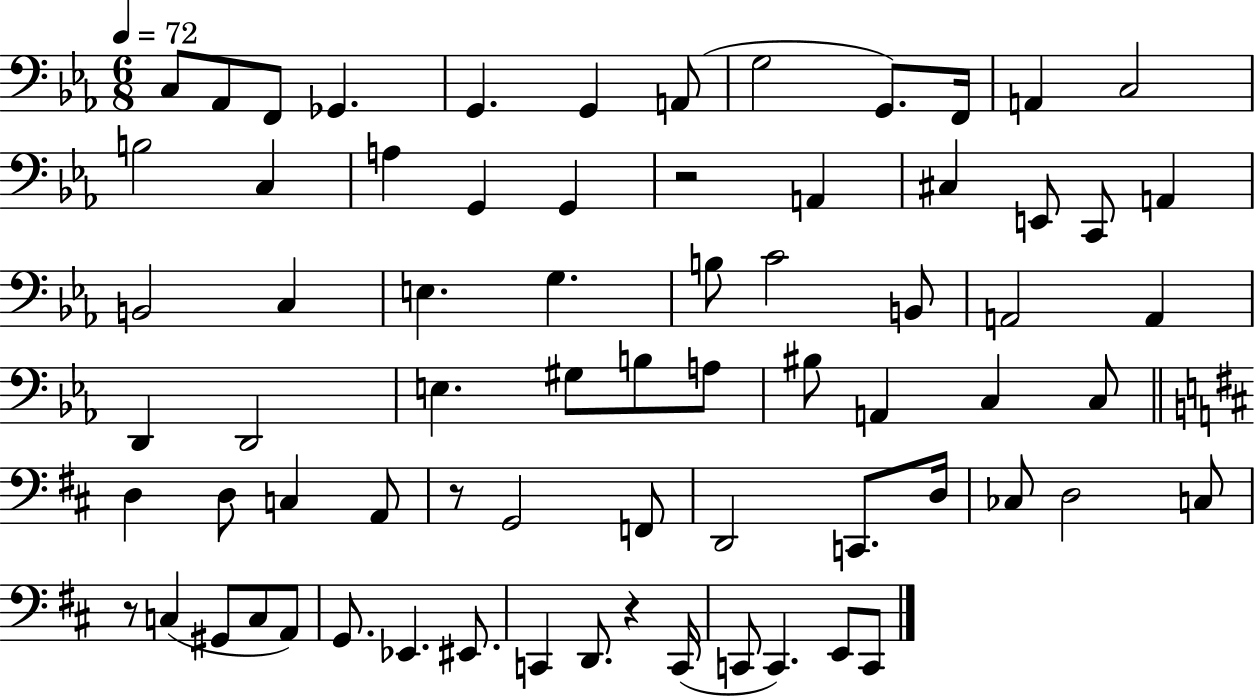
X:1
T:
M:6/8
L:1/8
Q:1/4=72
K:Eb clef=bass
C, A,, F,, _G,,3 | G,,3 G,,2 (=A,, | G,4 G,,3/2) F,,/2 | =A,,2 C,4 |
=B,4 C,2 | =A,2 G,,2 G,,2 | z4 =A,,2 | ^C,2 =E,, =C,, =A,,2 |
=B,,4 C,2 | =E,3 G,3 | =B, C4 =B,, | =A,,4 =A,,2 |
D,,2 D,,4 | =E,3 ^G, =B, =A, | ^B, =A,,2 C,2 C, ||
K:D clef=bass
D,2 D, =C,2 A,, | z G,,4 =F,, | D,,4 =C,,3/2 D,/2 | _C, D,4 =C, |
z (=C,2 ^G,, =C, A,,) | G,,3/2 _E,,3 ^E,,3/2 | =C,,2 D,,3/2 z2 (=C,,/2 | =C,, =C,,3) E,, =C,, |]